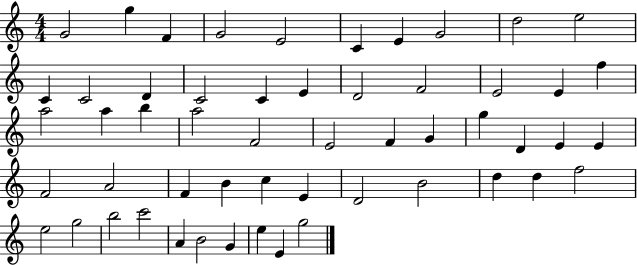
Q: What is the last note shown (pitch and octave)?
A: G5